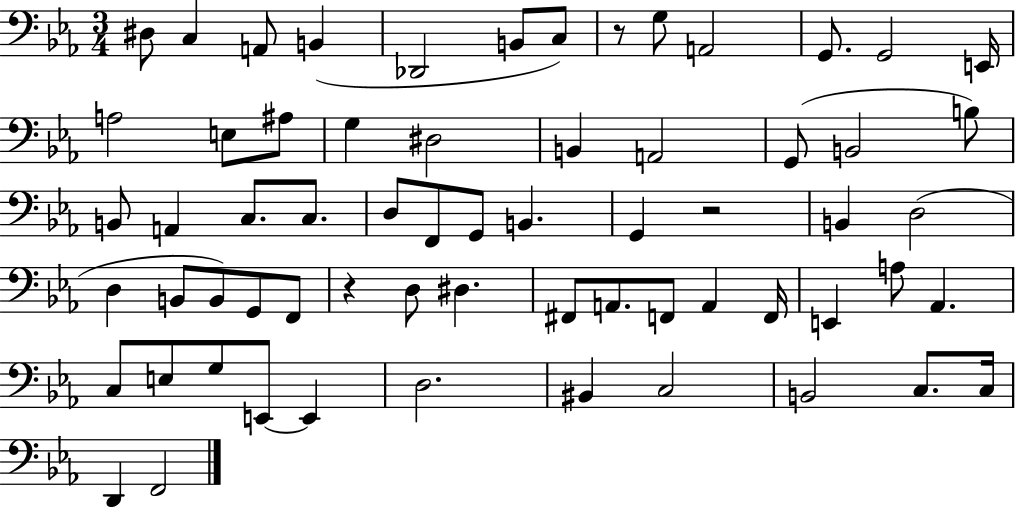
X:1
T:
M:3/4
L:1/8
K:Eb clef=bass
^D, C,2 =A,, (=B,,2 | _D,,4 =B,, C,) | z G, =A,,4 | G,,3/2 G,,4 =E,,/2 |
=A,4 =E, ^A, | G,2 ^D,4 | =B,,2 =A,,4 | (G,, =B,,4 =B,) |
=B,, =A,,2 C,3/2 C,3/2 | D, F,, G,, =B,,3 | G,,2 z4 | =B,,2 (D,4 |
D,2 =B,, =B,,) G,, F,, | z2 D, ^D,3 | ^F,, =A,,3/2 =F,, =A,,2 =F,,/2 | =E,,2 =A, _A,,3 |
C, =E, G, =E,,- =E,,2 | D,6 | ^B,,2 C,4 | =B,,4 C,3/2 C,/2 |
D,,2 F,,4 |]